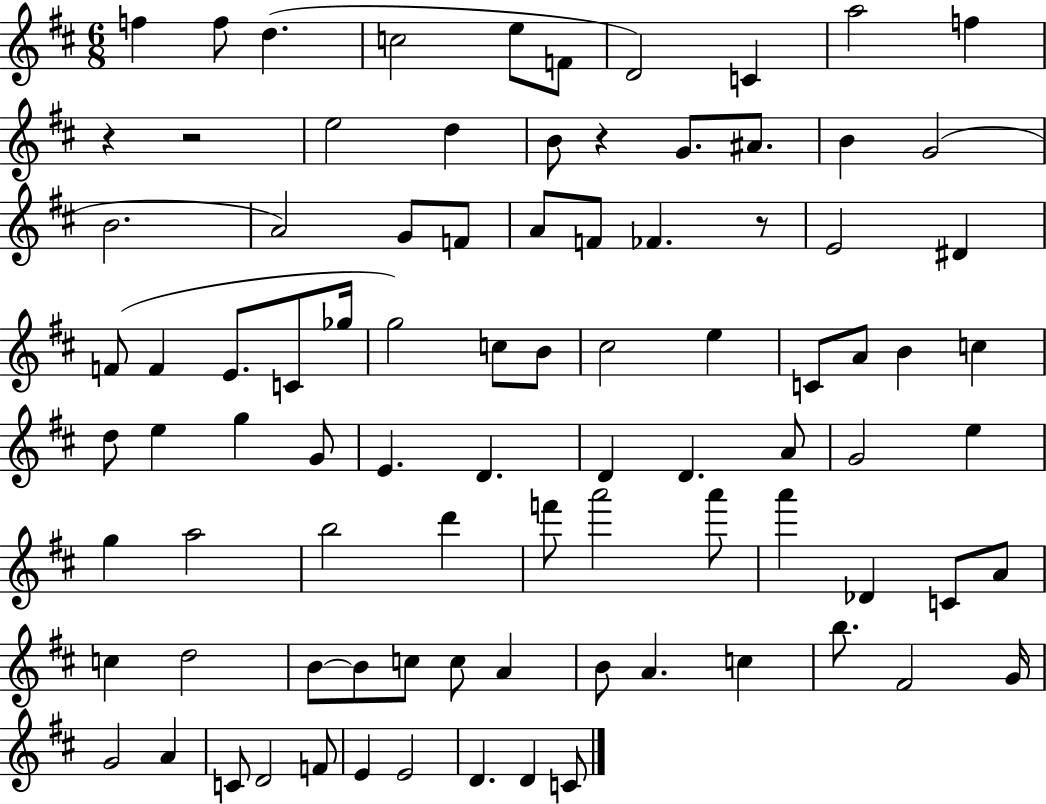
F5/q F5/e D5/q. C5/h E5/e F4/e D4/h C4/q A5/h F5/q R/q R/h E5/h D5/q B4/e R/q G4/e. A#4/e. B4/q G4/h B4/h. A4/h G4/e F4/e A4/e F4/e Fb4/q. R/e E4/h D#4/q F4/e F4/q E4/e. C4/e Gb5/s G5/h C5/e B4/e C#5/h E5/q C4/e A4/e B4/q C5/q D5/e E5/q G5/q G4/e E4/q. D4/q. D4/q D4/q. A4/e G4/h E5/q G5/q A5/h B5/h D6/q F6/e A6/h A6/e A6/q Db4/q C4/e A4/e C5/q D5/h B4/e B4/e C5/e C5/e A4/q B4/e A4/q. C5/q B5/e. F#4/h G4/s G4/h A4/q C4/e D4/h F4/e E4/q E4/h D4/q. D4/q C4/e